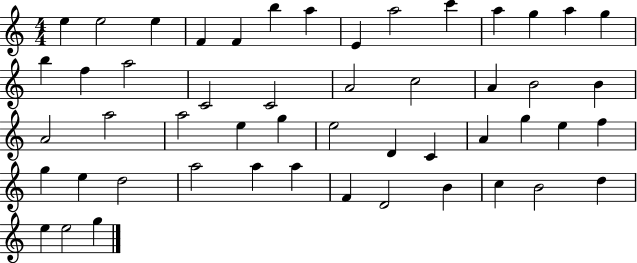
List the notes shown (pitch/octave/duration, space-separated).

E5/q E5/h E5/q F4/q F4/q B5/q A5/q E4/q A5/h C6/q A5/q G5/q A5/q G5/q B5/q F5/q A5/h C4/h C4/h A4/h C5/h A4/q B4/h B4/q A4/h A5/h A5/h E5/q G5/q E5/h D4/q C4/q A4/q G5/q E5/q F5/q G5/q E5/q D5/h A5/h A5/q A5/q F4/q D4/h B4/q C5/q B4/h D5/q E5/q E5/h G5/q